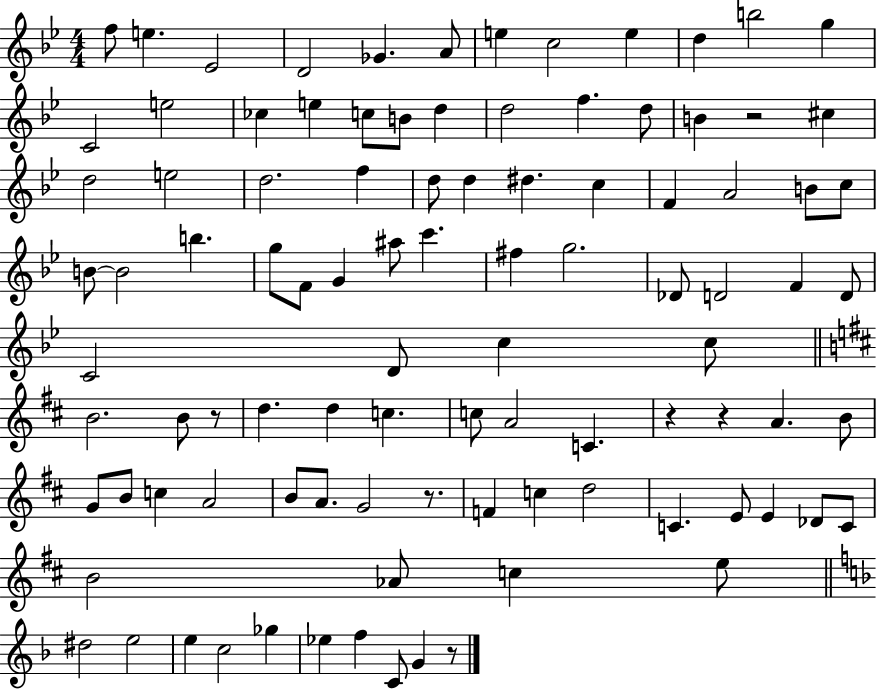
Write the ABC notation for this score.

X:1
T:
M:4/4
L:1/8
K:Bb
f =e3 _E4 | D4 _G3 A | =e2 c4 =e2 | d2 =b4 g2 |
C4 =e4 | _c2 =e2 =c =B d2 | d4 f3 d | =B2 z4 ^c2 |
d4 =e4 | d6 f2 | d d2 ^d3 c2 | F2 A4 =B c |
=B- =B4 =b3 | g F G2 ^a c'3 | ^f2 g6 | _D =D4 F2 =D |
C4 D c2 c ||
K:D
B6 B z | d3 d2 =c3 | =c A4 =C3 | z2 z2 A3 B |
G B =c2 A4 | B A3/2 G4 z3/2 | =F2 =c2 d4 | =C3 E E2 _D =C |
B4 _A =c2 e ||
K:Dm
^d4 e4 | e2 c4 _g2 | _e2 f2 C G2 z |]